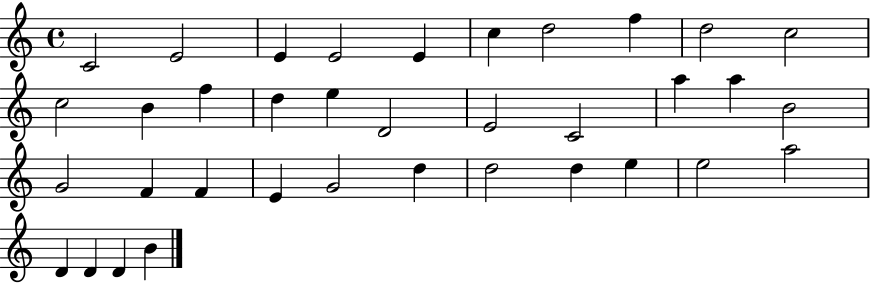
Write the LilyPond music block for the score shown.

{
  \clef treble
  \time 4/4
  \defaultTimeSignature
  \key c \major
  c'2 e'2 | e'4 e'2 e'4 | c''4 d''2 f''4 | d''2 c''2 | \break c''2 b'4 f''4 | d''4 e''4 d'2 | e'2 c'2 | a''4 a''4 b'2 | \break g'2 f'4 f'4 | e'4 g'2 d''4 | d''2 d''4 e''4 | e''2 a''2 | \break d'4 d'4 d'4 b'4 | \bar "|."
}